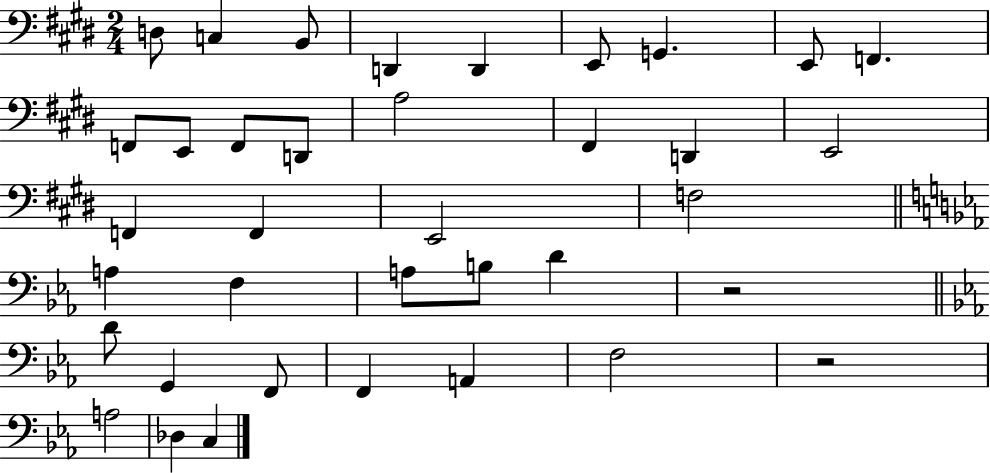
D3/e C3/q B2/e D2/q D2/q E2/e G2/q. E2/e F2/q. F2/e E2/e F2/e D2/e A3/h F#2/q D2/q E2/h F2/q F2/q E2/h F3/h A3/q F3/q A3/e B3/e D4/q R/h D4/e G2/q F2/e F2/q A2/q F3/h R/h A3/h Db3/q C3/q